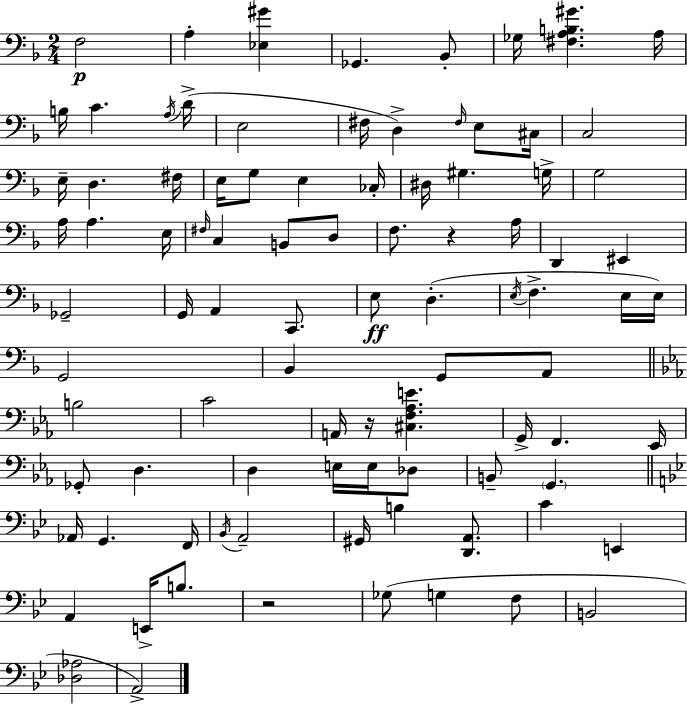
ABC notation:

X:1
T:
M:2/4
L:1/8
K:F clef=bass
!p!F,4 | .A,2 [_E,^G]2 | _G,,3 .B,, | _G,/2 [^F,A,=B,^G]3 A,/2 |
=B,/2 C3 {/A,/2} (!accent!D/2 | E,4 | ^F,/2 !accent!D,2) {^F,/2} E, ^C,/2 | C,4 |
!tenuto!E,/2 D,3 ^F,/2 | E,/2 G, E,2 ._C,/2 | ^D,/2 ^G,3 !accent!=G,/2 | G,4 |
A,/2 A,3 E,/2 | {^F,/2} C,2 =B,, D, | F,3/2 z2 A,/2 | D,,2 ^E,,2 |
!tenuto!_G,,4 | G,,/2 A,,2 C,,3/2 | !ff!E, (.D,3 | {/E,/2} !accent!F,3 E,/2 E,/2) |
G,,4 | B,,2 G,, A,, ||
K:Eb clef=bass
=B,4 | C4 | =A,,/2 z/2 [^C,F,_A,=E]3 | !accent!G,,/2 F,,3 E,,/2 |
._G,, D,3 | D,2 =E,/2 =E,/2 _D, | !tenuto!=B,, G,,3 ||
K:Bb clef=bass
_A,,/2 G,,3 F,,/2 | {/B,,/2} !tenuto!A,,4 | ^G,,/2 =B,2 [D,,A,,]3/2 | C2 =E,,2 |
A,,2 !accent!=E,,/2 =B,3/2 | z4 | (_G, =G,2 F, | =B,,4 |
[_D,_A,]4 | !accent!A,,4) |]